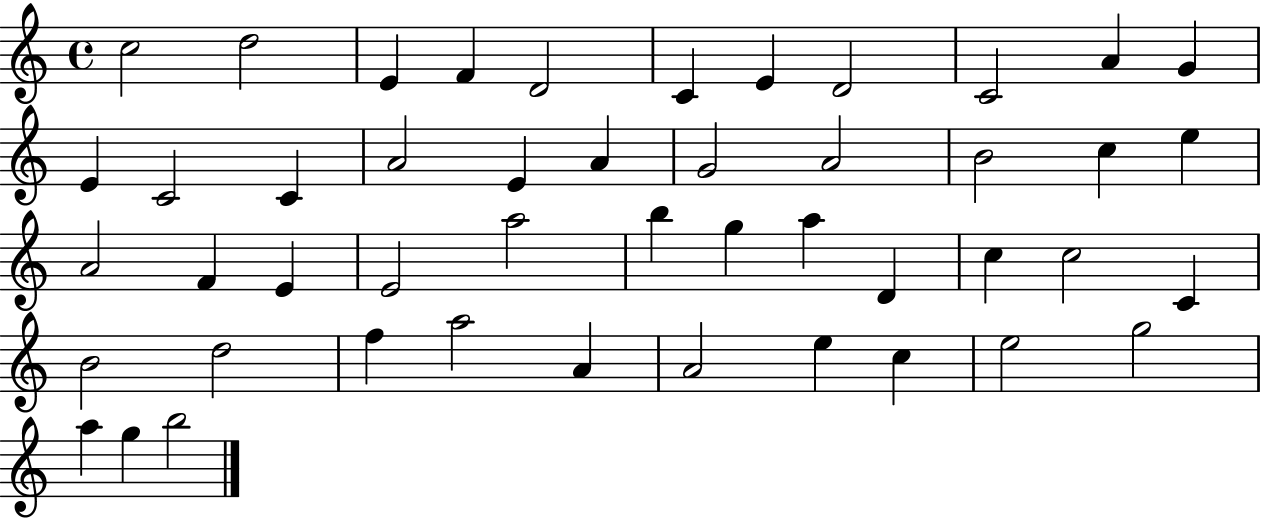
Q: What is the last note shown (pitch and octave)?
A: B5